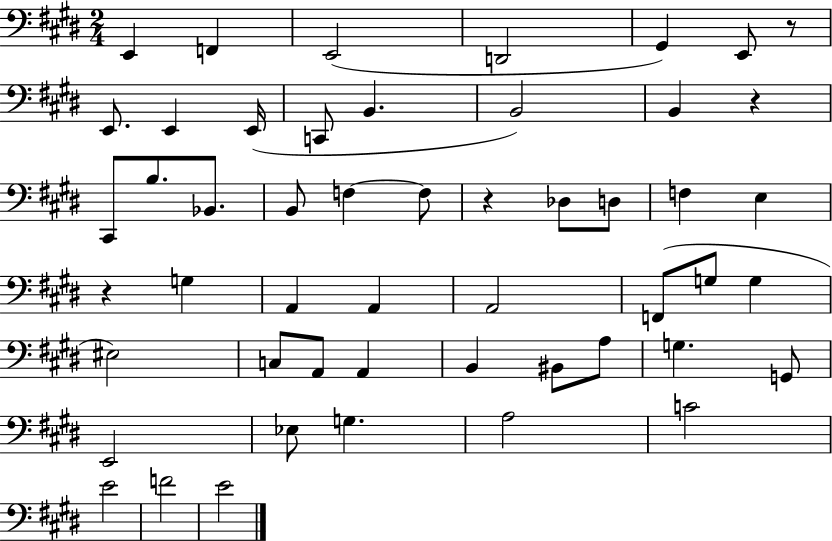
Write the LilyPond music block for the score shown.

{
  \clef bass
  \numericTimeSignature
  \time 2/4
  \key e \major
  e,4 f,4 | e,2( | d,2 | gis,4) e,8 r8 | \break e,8. e,4 e,16( | c,8 b,4. | b,2) | b,4 r4 | \break cis,8 b8. bes,8. | b,8 f4~ f8 | r4 des8 d8 | f4 e4 | \break r4 g4 | a,4 a,4 | a,2 | f,8( g8 g4 | \break eis2) | c8 a,8 a,4 | b,4 bis,8 a8 | g4. g,8 | \break e,2 | ees8 g4. | a2 | c'2 | \break e'2 | f'2 | e'2 | \bar "|."
}